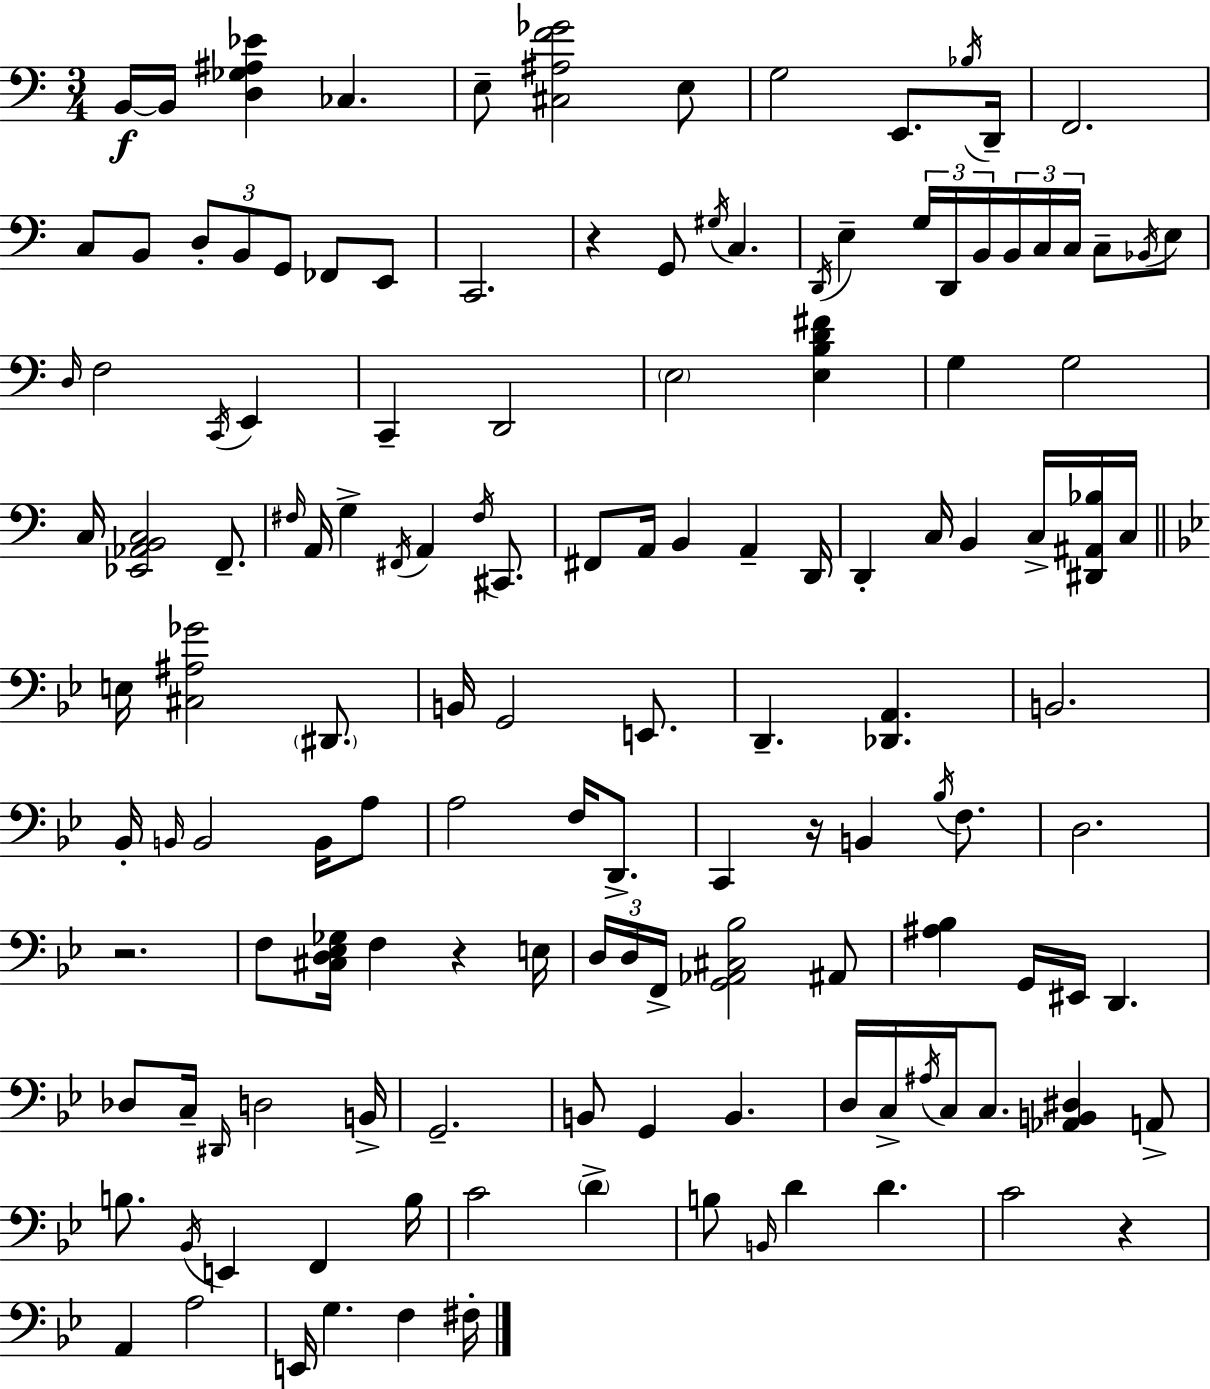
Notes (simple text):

B2/s B2/s [D3,Gb3,A#3,Eb4]/q Cb3/q. E3/e [C#3,A#3,F4,Gb4]/h E3/e G3/h E2/e. {Bb3/s} D2/s F2/h. C3/e B2/e 3(D3/e B2/e G2/e) Fb2/e E2/e C2/h. R/q G2/e {G#3/s} C3/q. {D2/s} E3/q 3(G3/s D2/s B2/s) 3(B2/s C3/s C3/s) C3/e {Bb2/s} E3/e {D3/s} F3/h {C2/s} E2/q C2/q D2/h E3/h [E3,B3,D4,F#4]/q G3/q G3/h C3/s [Eb2,Ab2,B2,C3]/h F2/e. {F#3/s} A2/s G3/q {F#2/s} A2/q {F#3/s} C#2/e. F#2/e A2/s B2/q A2/q D2/s D2/q C3/s B2/q C3/s [D#2,A#2,Bb3]/s C3/s E3/s [C#3,A#3,Gb4]/h D#2/e. B2/s G2/h E2/e. D2/q. [Db2,A2]/q. B2/h. Bb2/s {B2/s} B2/h B2/s A3/e A3/h F3/s D2/e. C2/q R/s B2/q {Bb3/s} F3/e. D3/h. R/h. F3/e [C#3,D3,Eb3,Gb3]/s F3/q R/q E3/s 3(D3/s D3/s F2/s) [G2,Ab2,C#3,Bb3]/h A#2/e [A#3,Bb3]/q G2/s E#2/s D2/q. Db3/e C3/s {D#2/s} D3/h B2/s G2/h. B2/e G2/q B2/q. D3/s C3/s {A#3/s} C3/s C3/e. [Ab2,B2,D#3]/q A2/e B3/e. {Bb2/s} E2/q F2/q B3/s C4/h D4/q B3/e {B2/s} D4/q D4/q. C4/h R/q A2/q A3/h E2/s G3/q. F3/q F#3/s